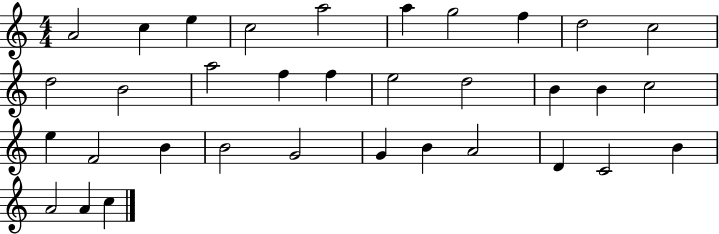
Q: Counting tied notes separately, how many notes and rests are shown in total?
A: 34